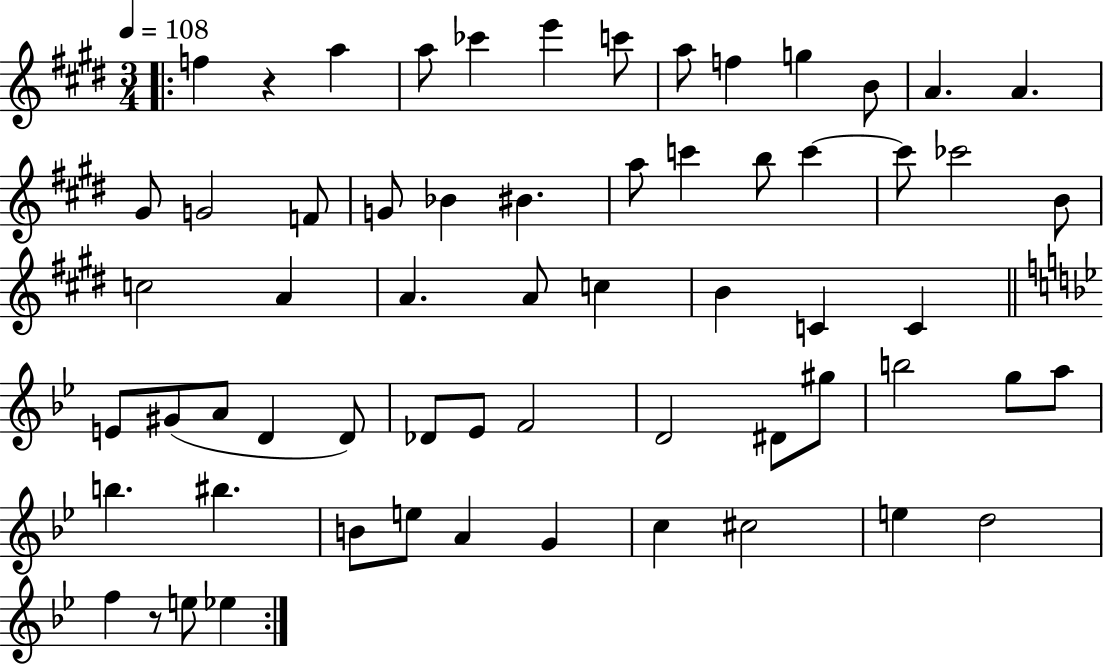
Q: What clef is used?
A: treble